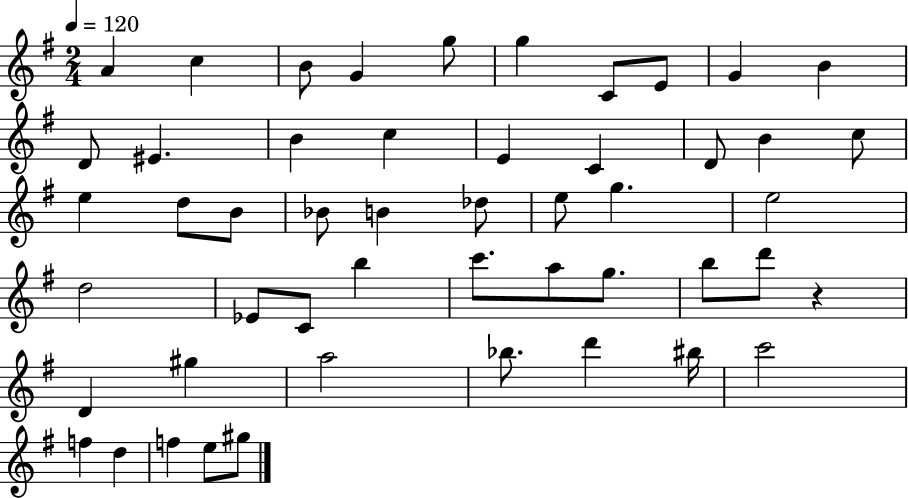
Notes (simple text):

A4/q C5/q B4/e G4/q G5/e G5/q C4/e E4/e G4/q B4/q D4/e E#4/q. B4/q C5/q E4/q C4/q D4/e B4/q C5/e E5/q D5/e B4/e Bb4/e B4/q Db5/e E5/e G5/q. E5/h D5/h Eb4/e C4/e B5/q C6/e. A5/e G5/e. B5/e D6/e R/q D4/q G#5/q A5/h Bb5/e. D6/q B#5/s C6/h F5/q D5/q F5/q E5/e G#5/e